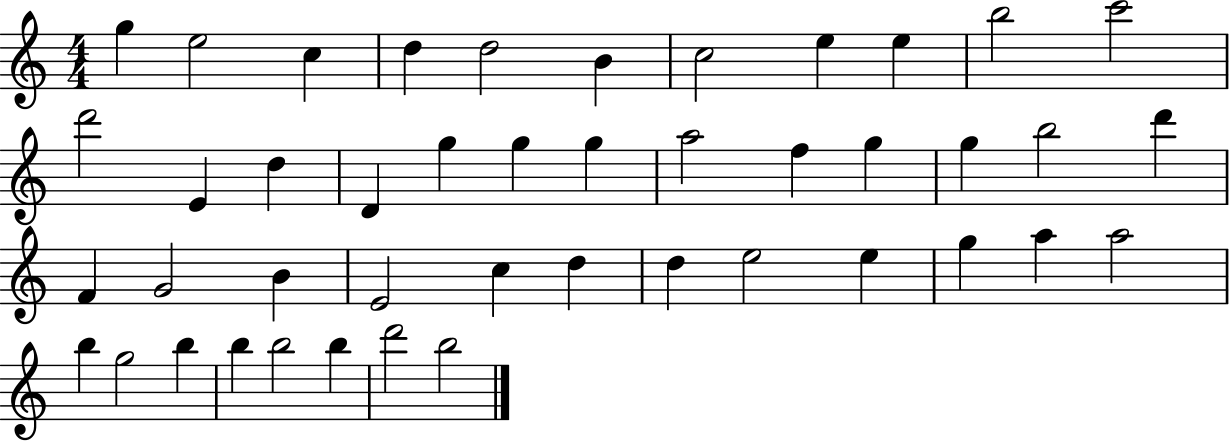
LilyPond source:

{
  \clef treble
  \numericTimeSignature
  \time 4/4
  \key c \major
  g''4 e''2 c''4 | d''4 d''2 b'4 | c''2 e''4 e''4 | b''2 c'''2 | \break d'''2 e'4 d''4 | d'4 g''4 g''4 g''4 | a''2 f''4 g''4 | g''4 b''2 d'''4 | \break f'4 g'2 b'4 | e'2 c''4 d''4 | d''4 e''2 e''4 | g''4 a''4 a''2 | \break b''4 g''2 b''4 | b''4 b''2 b''4 | d'''2 b''2 | \bar "|."
}